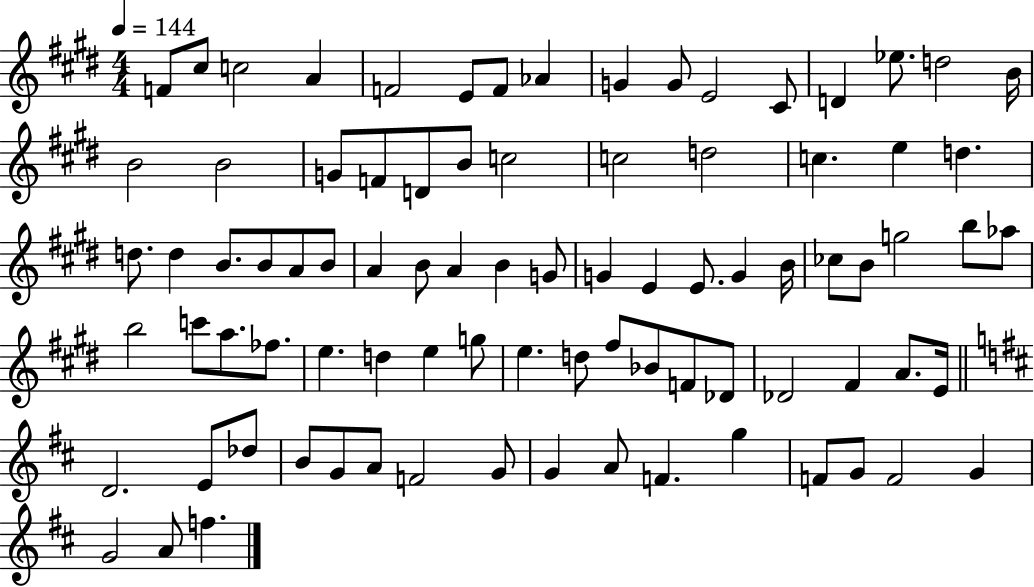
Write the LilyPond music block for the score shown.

{
  \clef treble
  \numericTimeSignature
  \time 4/4
  \key e \major
  \tempo 4 = 144
  f'8 cis''8 c''2 a'4 | f'2 e'8 f'8 aes'4 | g'4 g'8 e'2 cis'8 | d'4 ees''8. d''2 b'16 | \break b'2 b'2 | g'8 f'8 d'8 b'8 c''2 | c''2 d''2 | c''4. e''4 d''4. | \break d''8. d''4 b'8. b'8 a'8 b'8 | a'4 b'8 a'4 b'4 g'8 | g'4 e'4 e'8. g'4 b'16 | ces''8 b'8 g''2 b''8 aes''8 | \break b''2 c'''8 a''8. fes''8. | e''4. d''4 e''4 g''8 | e''4. d''8 fis''8 bes'8 f'8 des'8 | des'2 fis'4 a'8. e'16 | \break \bar "||" \break \key d \major d'2. e'8 des''8 | b'8 g'8 a'8 f'2 g'8 | g'4 a'8 f'4. g''4 | f'8 g'8 f'2 g'4 | \break g'2 a'8 f''4. | \bar "|."
}